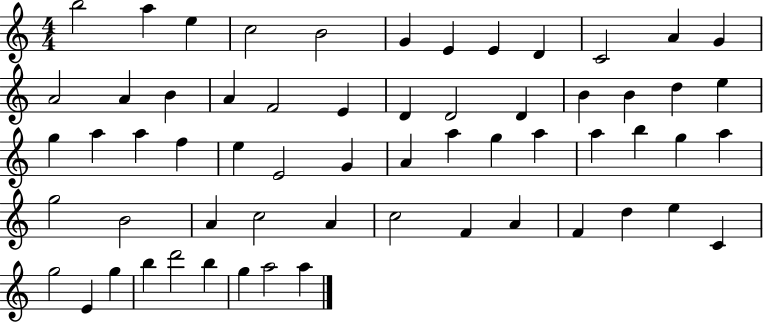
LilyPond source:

{
  \clef treble
  \numericTimeSignature
  \time 4/4
  \key c \major
  b''2 a''4 e''4 | c''2 b'2 | g'4 e'4 e'4 d'4 | c'2 a'4 g'4 | \break a'2 a'4 b'4 | a'4 f'2 e'4 | d'4 d'2 d'4 | b'4 b'4 d''4 e''4 | \break g''4 a''4 a''4 f''4 | e''4 e'2 g'4 | a'4 a''4 g''4 a''4 | a''4 b''4 g''4 a''4 | \break g''2 b'2 | a'4 c''2 a'4 | c''2 f'4 a'4 | f'4 d''4 e''4 c'4 | \break g''2 e'4 g''4 | b''4 d'''2 b''4 | g''4 a''2 a''4 | \bar "|."
}